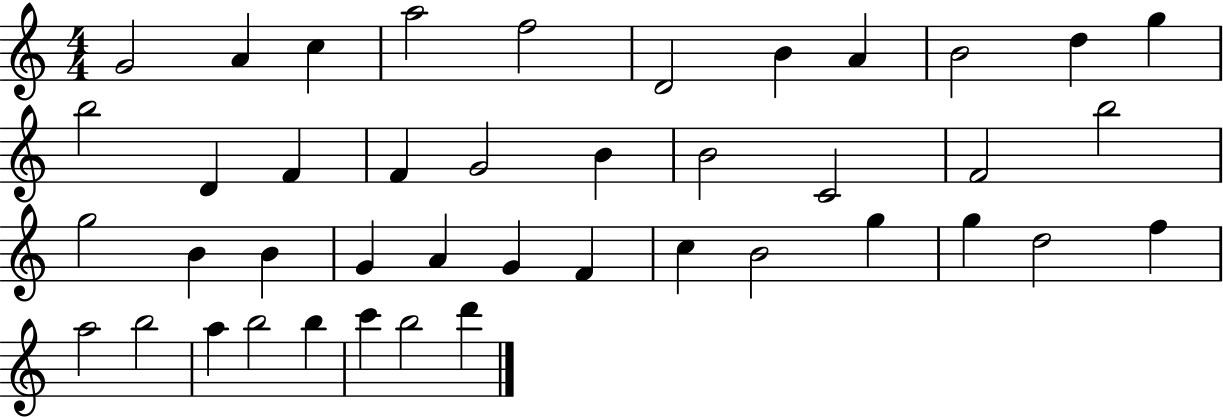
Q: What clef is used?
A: treble